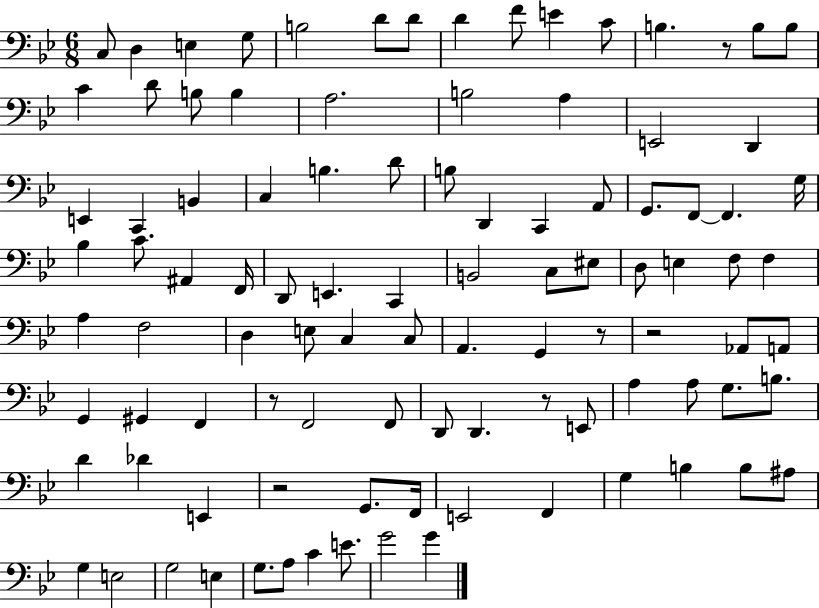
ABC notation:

X:1
T:
M:6/8
L:1/8
K:Bb clef=bass
C, D,2 =E,2 G, | =B,4 D D | D2 F =E2 C | =B,3 z =B, =B, |
C2 D =B, =B,2 | A,6 | =B,4 A,2 | =E,,4 D,,2 |
=E,,2 C,,2 =B,,2 | C,2 =B,3 D | =B, D,,2 C,,2 A,, | G,,3/2 F,,- F,,3 G,/2 |
B,2 C3/2 ^A,,2 F,,/2 | D,, =E,,3 C,,2 | =B,,4 C, ^E, | D, =E,2 F, F,2 |
A,2 F,4 | D,2 =E, C,2 C, | A,,3 G,,2 z | z4 _A,, =A,, |
G,,2 ^G,,2 F,,2 | z F,,4 F,, | D,, D,,3 z =E,, | A,2 A, G,3/2 =B,3/2 |
D2 _D2 =E,,2 | z4 G,,3/2 F,,/2 | =E,,4 F,,2 | G,2 =B,2 =B, ^A, |
G,2 =E,4 | G,4 =E,2 | G,3/2 A, C2 =E3/2 | G4 G2 |]